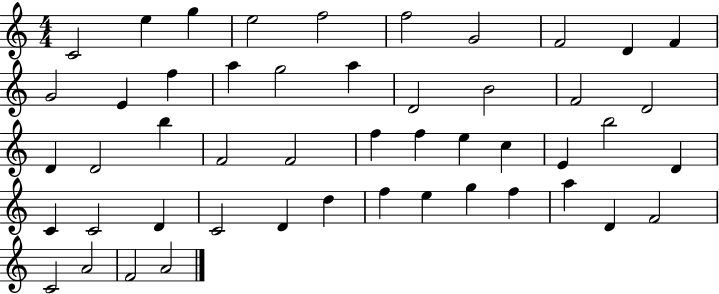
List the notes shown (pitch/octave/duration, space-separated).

C4/h E5/q G5/q E5/h F5/h F5/h G4/h F4/h D4/q F4/q G4/h E4/q F5/q A5/q G5/h A5/q D4/h B4/h F4/h D4/h D4/q D4/h B5/q F4/h F4/h F5/q F5/q E5/q C5/q E4/q B5/h D4/q C4/q C4/h D4/q C4/h D4/q D5/q F5/q E5/q G5/q F5/q A5/q D4/q F4/h C4/h A4/h F4/h A4/h